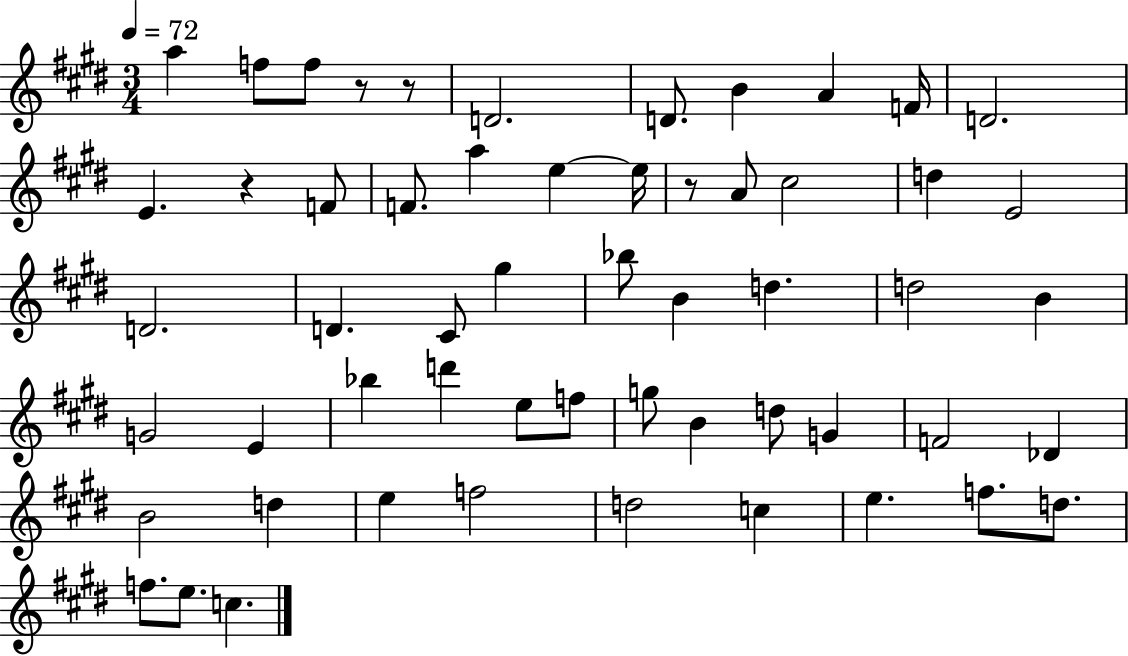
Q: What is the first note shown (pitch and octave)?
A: A5